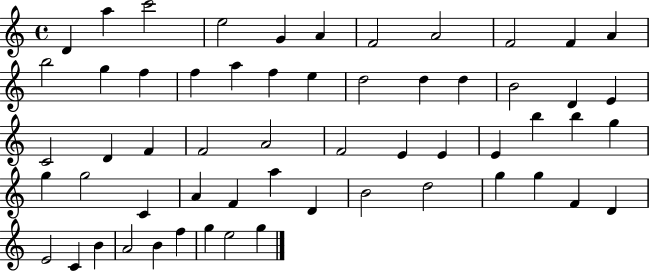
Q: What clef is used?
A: treble